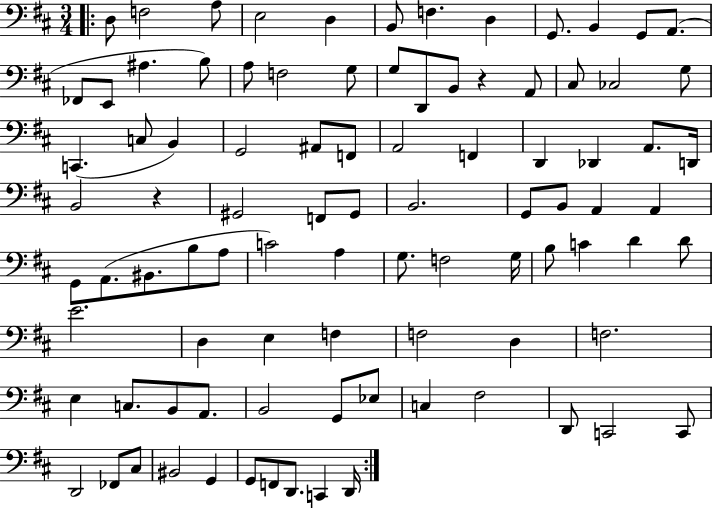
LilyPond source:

{
  \clef bass
  \numericTimeSignature
  \time 3/4
  \key d \major
  \repeat volta 2 { \bar ".|:" d8 f2 a8 | e2 d4 | b,8 f4. d4 | g,8. b,4 g,8 a,8.( | \break fes,8 e,8 ais4. b8) | a8 f2 g8 | g8 d,8 b,8 r4 a,8 | cis8 ces2 g8 | \break c,4.( c8 b,4) | g,2 ais,8 f,8 | a,2 f,4 | d,4 des,4 a,8. d,16 | \break b,2 r4 | gis,2 f,8 gis,8 | b,2. | g,8 b,8 a,4 a,4 | \break g,8 a,8.( bis,8. b8 a8 | c'2) a4 | g8. f2 g16 | b8 c'4 d'4 d'8 | \break e'2. | d4 e4 f4 | f2 d4 | f2. | \break e4 c8. b,8 a,8. | b,2 g,8 ees8 | c4 fis2 | d,8 c,2 c,8 | \break d,2 fes,8 cis8 | bis,2 g,4 | g,8 f,8 d,8. c,4 d,16 | }
}